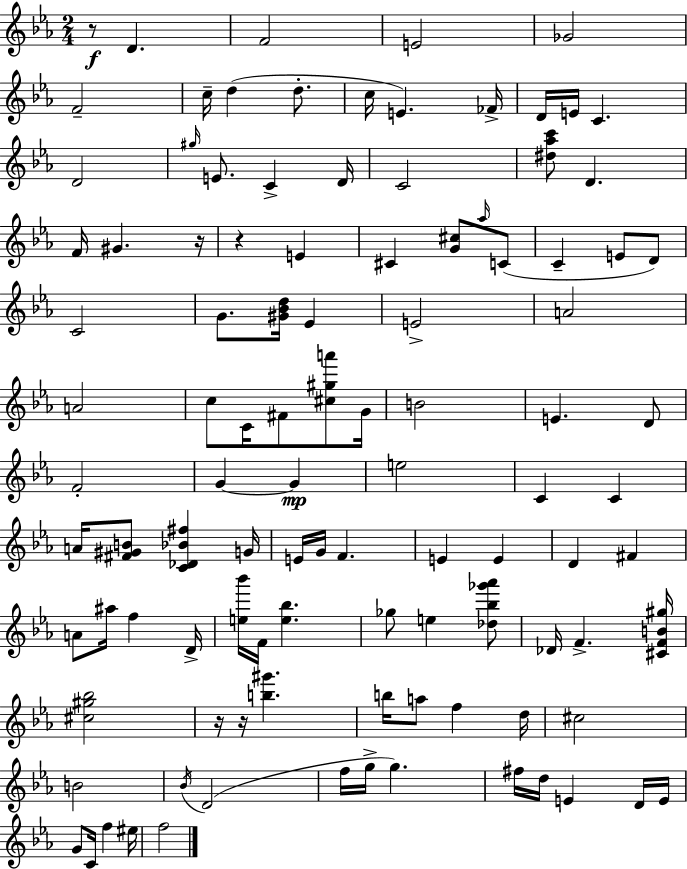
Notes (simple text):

R/e D4/q. F4/h E4/h Gb4/h F4/h C5/s D5/q D5/e. C5/s E4/q. Fb4/s D4/s E4/s C4/q. D4/h {G#5/s} E4/e. C4/q D4/s C4/h [D#5,Ab5,C6]/e D4/q. F4/s G#4/q. R/s R/q E4/q C#4/q [G4,C#5]/e {Ab5/s} C4/e C4/q E4/e D4/e C4/h G4/e. [G#4,Bb4,D5]/s Eb4/q E4/h A4/h A4/h C5/e C4/s F#4/e [C#5,G#5,A6]/e G4/s B4/h E4/q. D4/e F4/h G4/q G4/q E5/h C4/q C4/q A4/s [F#4,G#4,B4]/e [C4,Db4,Bb4,F#5]/q G4/s E4/s G4/s F4/q. E4/q E4/q D4/q F#4/q A4/e A#5/s F5/q D4/s [E5,Bb6]/s F4/s [E5,Bb5]/q. Gb5/e E5/q [Db5,Bb5,Gb6,Ab6]/e Db4/s F4/q. [C#4,F4,B4,G#5]/s [C#5,G#5,Bb5]/h R/s R/s [B5,G#6]/q. B5/s A5/e F5/q D5/s C#5/h B4/h {Bb4/s} D4/h F5/s G5/s G5/q. F#5/s D5/s E4/q D4/s E4/s G4/e C4/s F5/q E#5/s F5/h